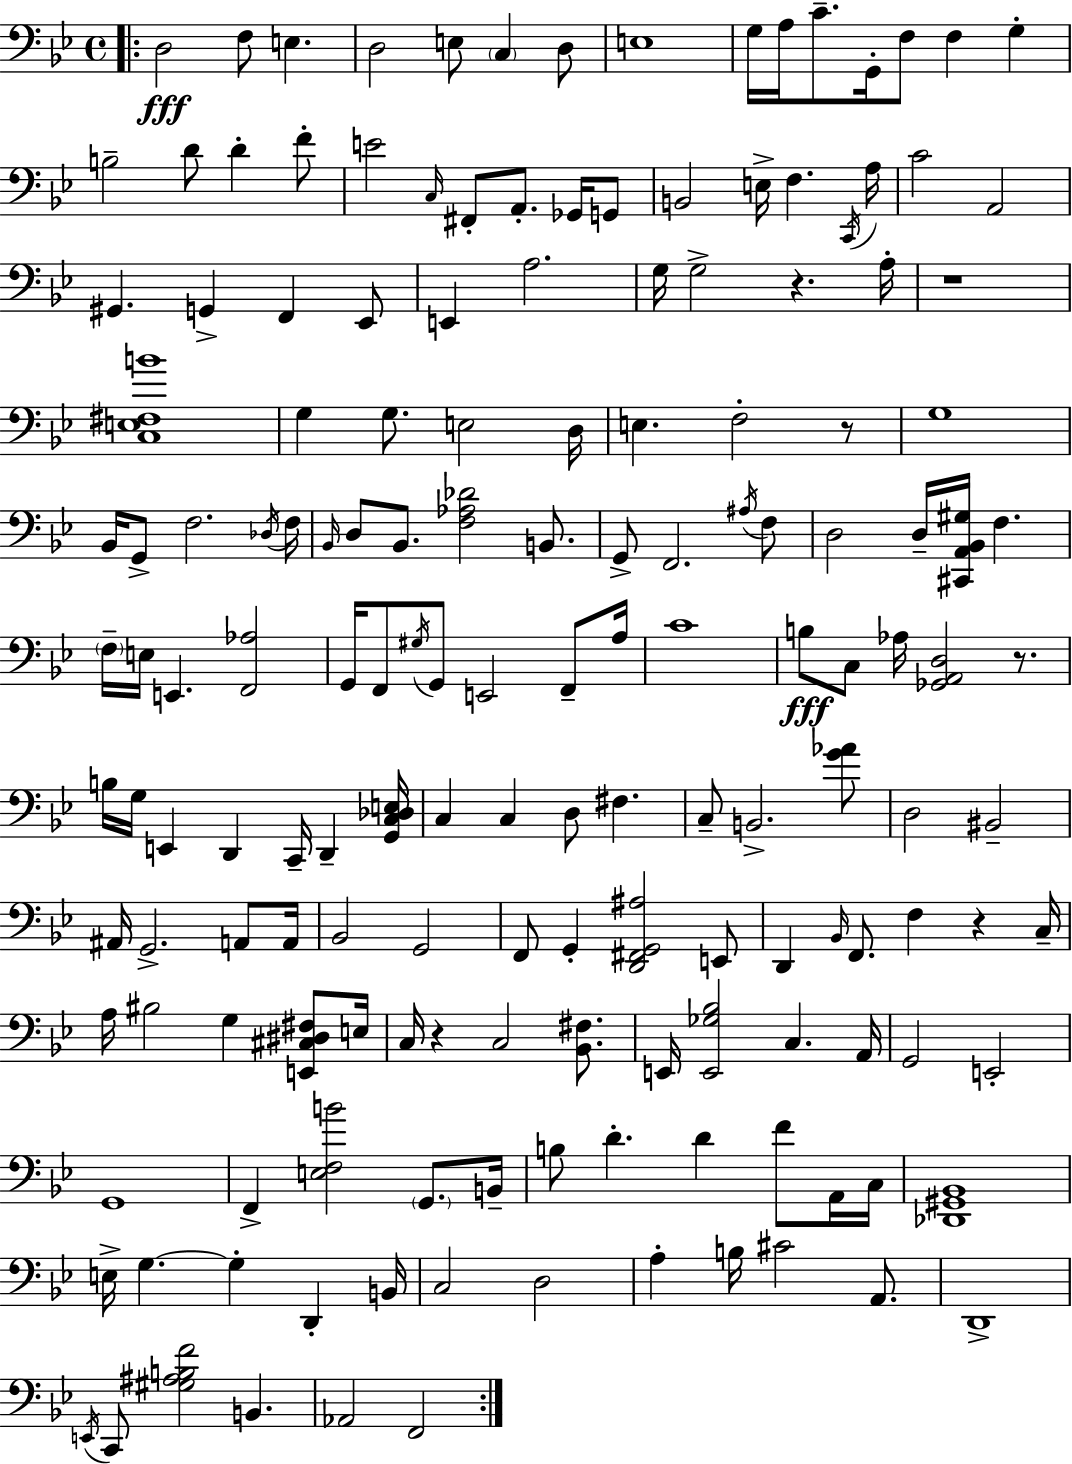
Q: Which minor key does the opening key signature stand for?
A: G minor